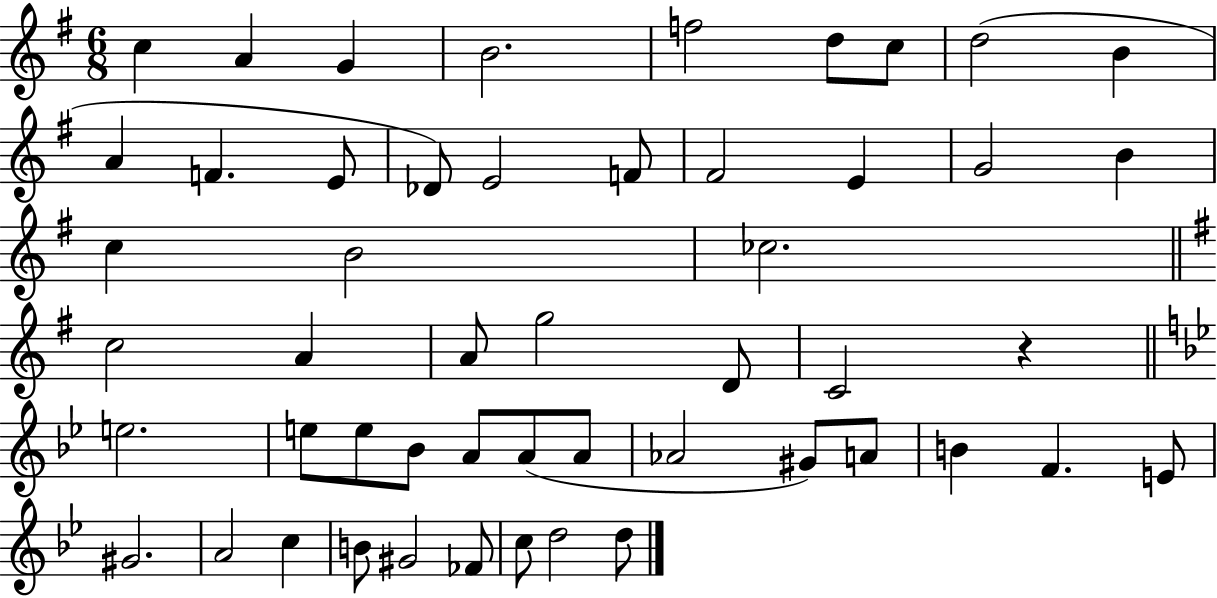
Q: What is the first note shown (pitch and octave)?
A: C5